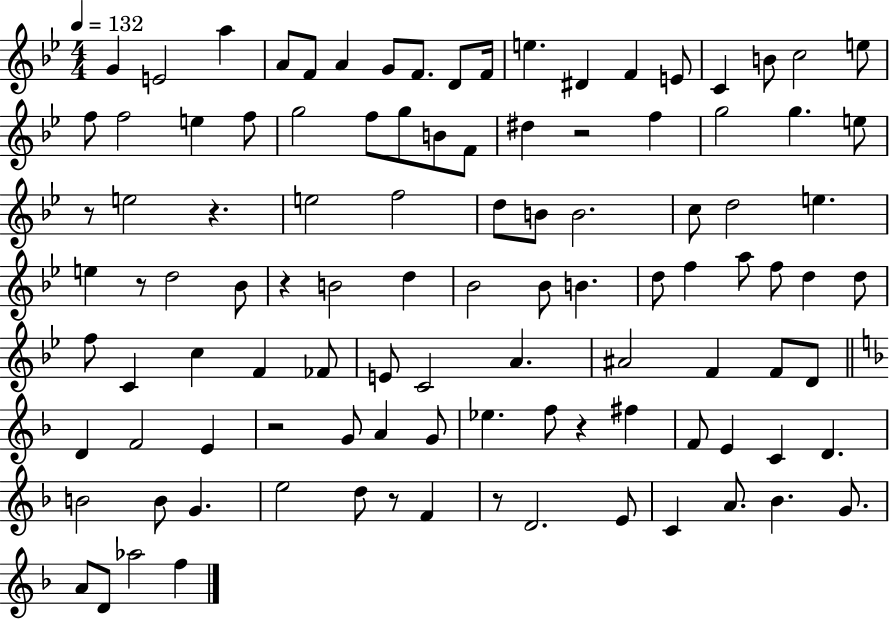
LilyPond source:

{
  \clef treble
  \numericTimeSignature
  \time 4/4
  \key bes \major
  \tempo 4 = 132
  g'4 e'2 a''4 | a'8 f'8 a'4 g'8 f'8. d'8 f'16 | e''4. dis'4 f'4 e'8 | c'4 b'8 c''2 e''8 | \break f''8 f''2 e''4 f''8 | g''2 f''8 g''8 b'8 f'8 | dis''4 r2 f''4 | g''2 g''4. e''8 | \break r8 e''2 r4. | e''2 f''2 | d''8 b'8 b'2. | c''8 d''2 e''4. | \break e''4 r8 d''2 bes'8 | r4 b'2 d''4 | bes'2 bes'8 b'4. | d''8 f''4 a''8 f''8 d''4 d''8 | \break f''8 c'4 c''4 f'4 fes'8 | e'8 c'2 a'4. | ais'2 f'4 f'8 d'8 | \bar "||" \break \key d \minor d'4 f'2 e'4 | r2 g'8 a'4 g'8 | ees''4. f''8 r4 fis''4 | f'8 e'4 c'4 d'4. | \break b'2 b'8 g'4. | e''2 d''8 r8 f'4 | r8 d'2. e'8 | c'4 a'8. bes'4. g'8. | \break a'8 d'8 aes''2 f''4 | \bar "|."
}